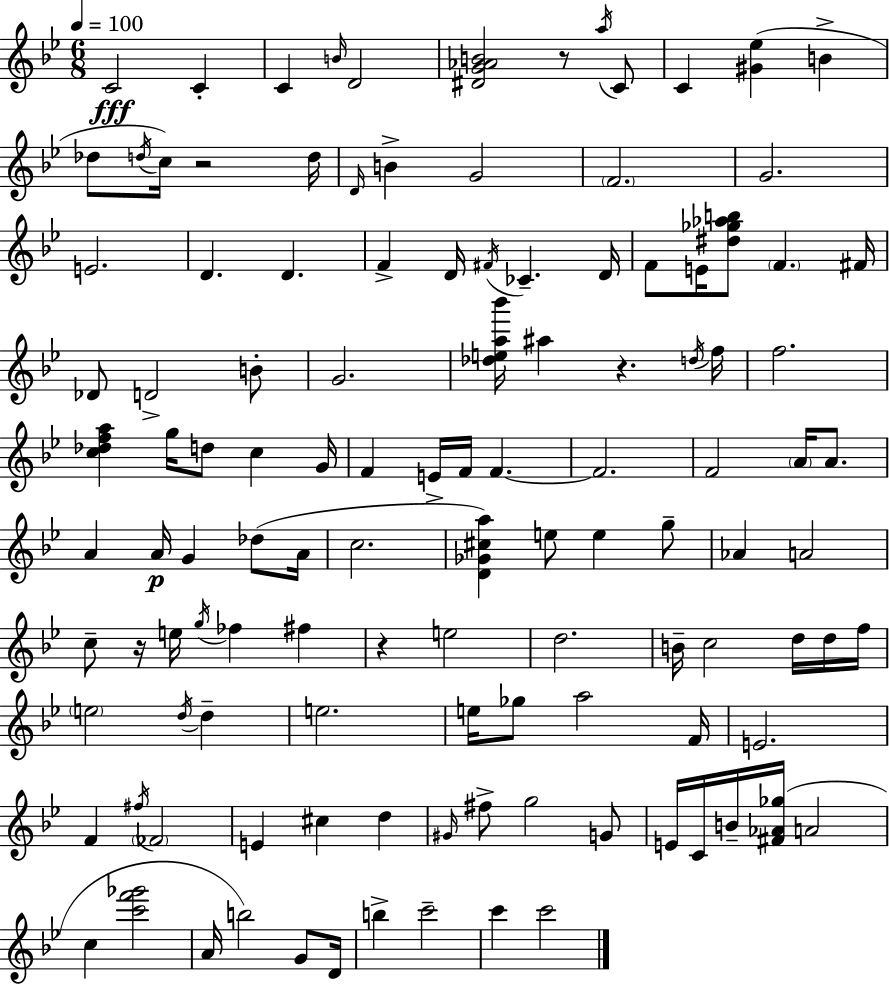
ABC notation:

X:1
T:
M:6/8
L:1/8
Q:1/4=100
K:Bb
!fff!C4 .C2 | C2 {=B/2} D4 | [^DG_A=B]4 z {/=a/2} C | C2 ([^Ge]2 !accent!=B2 |
_d {/=d/2} c/2) z4 =d/2 | {D/2} !accent!=B2 G4 | F6 | G6 |
=E6 | D3 D3 | !accent!F2 D/2 {/^F/2} !tenuto!_C3 D/2 | F =E/2 [^d_g_a=b] F3 ^F/2 |
_D !accent!=D4 .=B | G6 | [_d=eab']/2 ^a2 z3 {/=d/2} f/2 | f6 |
[c_dfa]2 g/2 =d c2 G/2 | F2 !accent!=E/2 F/2 F3- | F6 | F4 A/2 A3/2 |
A2 !p!A/2 G2 (_d A/2 | c6 | [D_G^ca]2) =e =e2 !tenuto!=g | _A2 =A4 |
!tenuto!c z/2 =e/2 {/g/2} _f2 ^f2 | z2 =e4 | d6 | !tenuto!=B/2 c4 d/2 d/2 f/2 |
=e4 {/d/2} !tenuto!d2 | =e6 | =e/2 _g a4 F/2 | =E6 |
F2 {/^f/2} _F4 | =E2 ^c2 d2 | {^G/2} !accent!^f =g4 =G | =E/2 C/2 !tenuto!=B/2 ([^F_A_g]/2 =A4 |
c2 [c'f'_g']4 | A/2 =b4) G D/2 | !accent!=b2 !tenuto!c'4 | c'2 c'4 |]